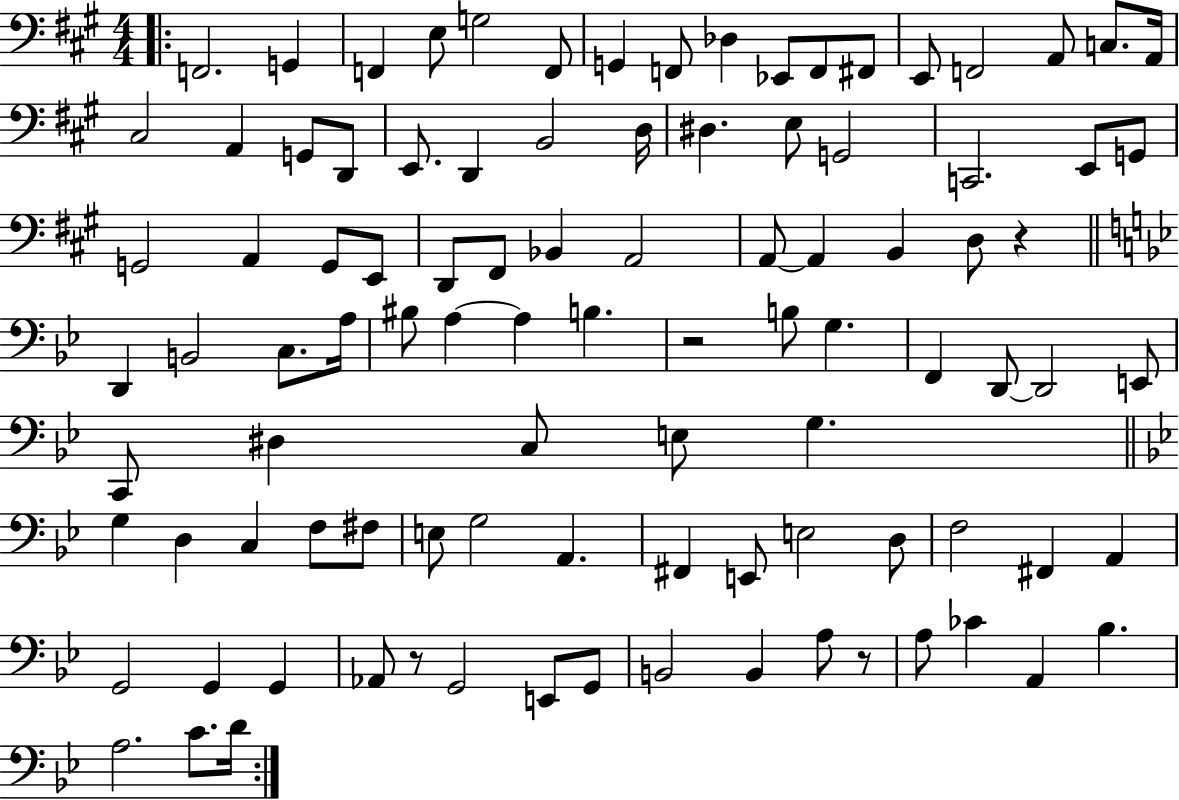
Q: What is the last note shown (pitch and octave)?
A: D4